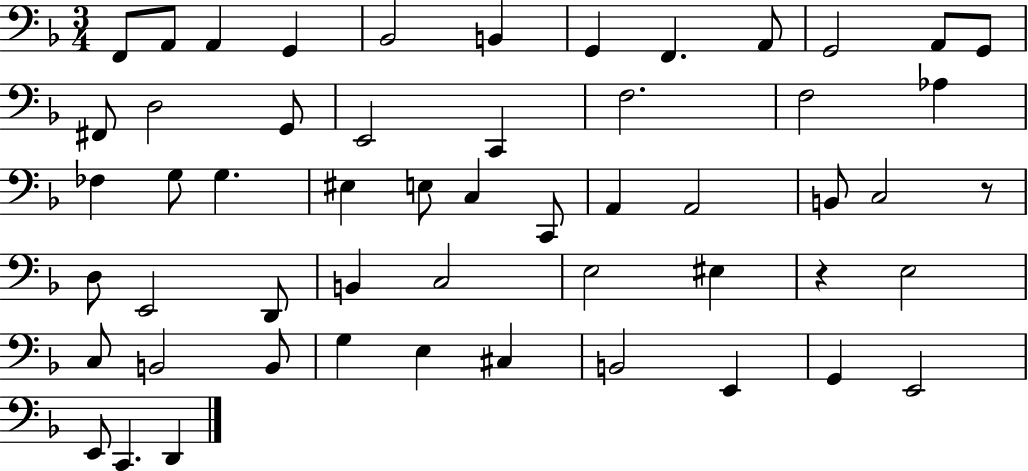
{
  \clef bass
  \numericTimeSignature
  \time 3/4
  \key f \major
  f,8 a,8 a,4 g,4 | bes,2 b,4 | g,4 f,4. a,8 | g,2 a,8 g,8 | \break fis,8 d2 g,8 | e,2 c,4 | f2. | f2 aes4 | \break fes4 g8 g4. | eis4 e8 c4 c,8 | a,4 a,2 | b,8 c2 r8 | \break d8 e,2 d,8 | b,4 c2 | e2 eis4 | r4 e2 | \break c8 b,2 b,8 | g4 e4 cis4 | b,2 e,4 | g,4 e,2 | \break e,8 c,4. d,4 | \bar "|."
}